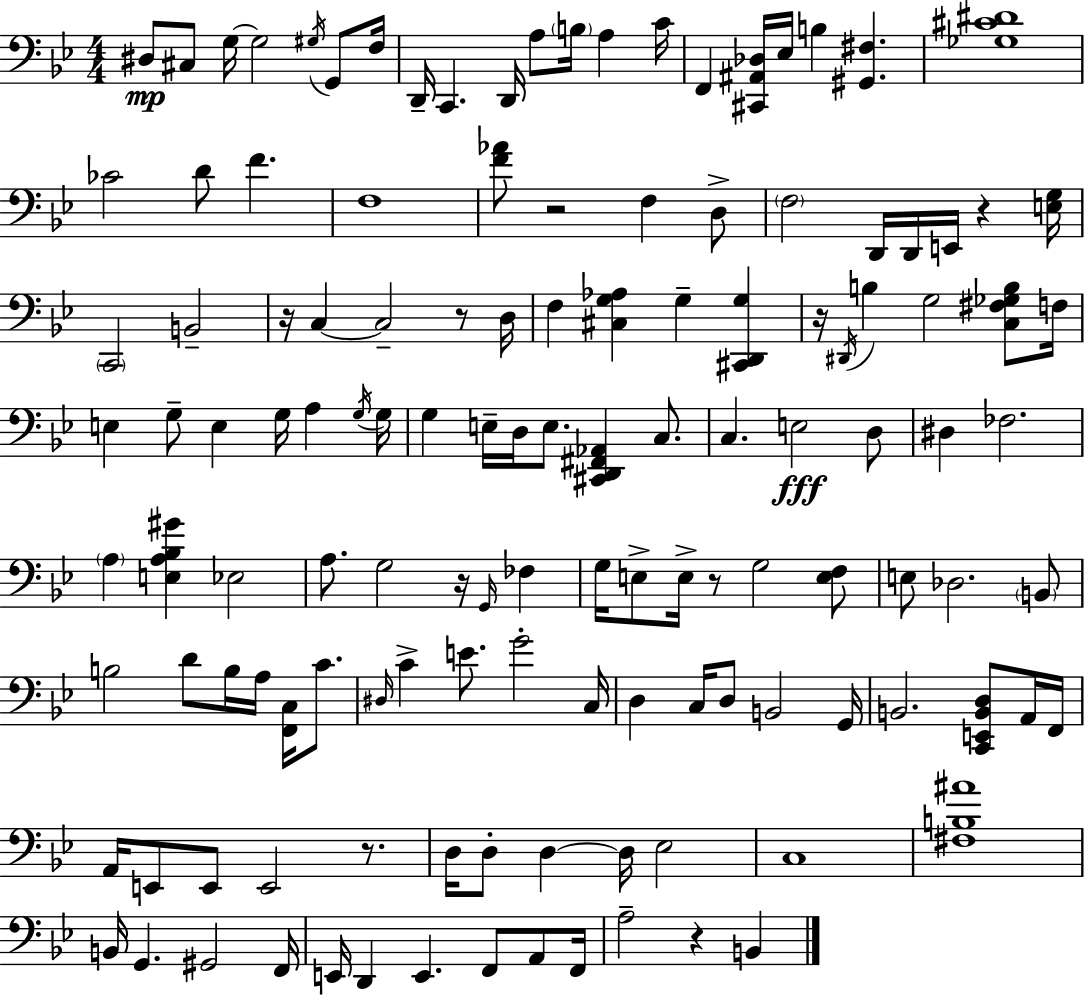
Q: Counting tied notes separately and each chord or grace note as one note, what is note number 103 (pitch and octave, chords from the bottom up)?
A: E2